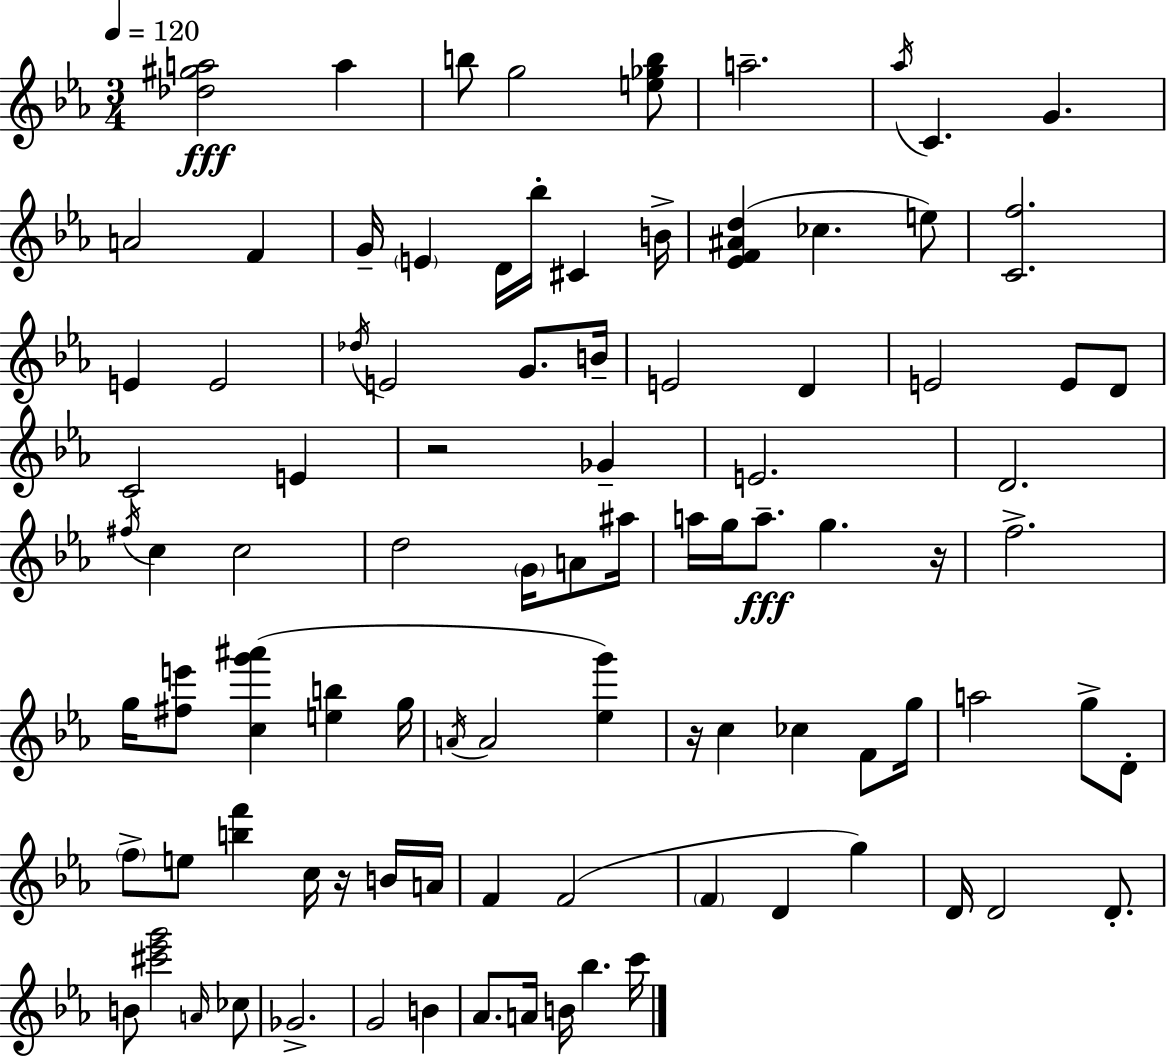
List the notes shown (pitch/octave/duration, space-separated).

[Db5,G#5,A5]/h A5/q B5/e G5/h [E5,Gb5,B5]/e A5/h. {Ab5/s} C4/q. G4/q. A4/h F4/q G4/s E4/q D4/s Bb5/s C#4/q B4/s [Eb4,F4,A#4,D5]/q Cb5/q. E5/e [C4,F5]/h. E4/q E4/h {Db5/s} E4/h G4/e. B4/s E4/h D4/q E4/h E4/e D4/e C4/h E4/q R/h Gb4/q E4/h. D4/h. {F#5/s} C5/q C5/h D5/h G4/s A4/e A#5/s A5/s G5/s A5/e. G5/q. R/s F5/h. G5/s [F#5,E6]/e [C5,G6,A#6]/q [E5,B5]/q G5/s {A4/s} A4/h [Eb5,G6]/q R/s C5/q Cb5/q F4/e G5/s A5/h G5/e D4/e F5/e E5/e [B5,F6]/q C5/s R/s B4/s A4/s F4/q F4/h F4/q D4/q G5/q D4/s D4/h D4/e. B4/e [C#6,Eb6,G6]/h {A4/s} Cb5/e Gb4/h. G4/h B4/q Ab4/e. A4/s B4/s Bb5/q. C6/s